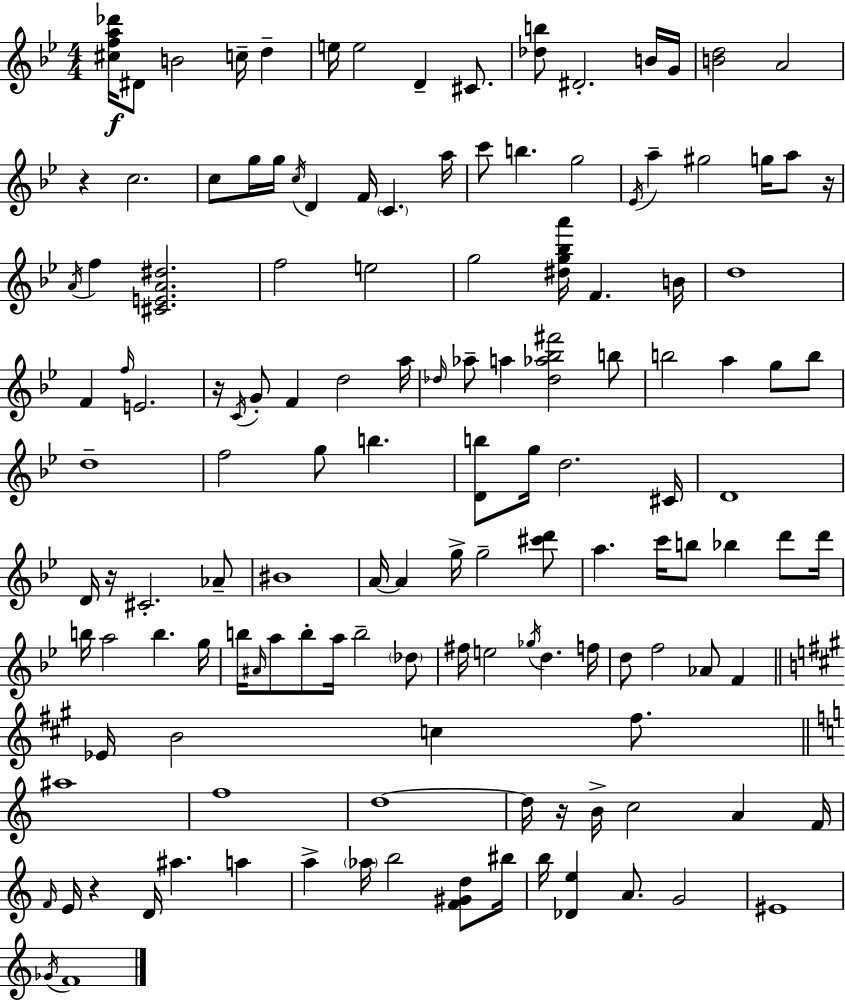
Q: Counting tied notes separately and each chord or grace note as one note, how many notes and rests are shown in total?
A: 138